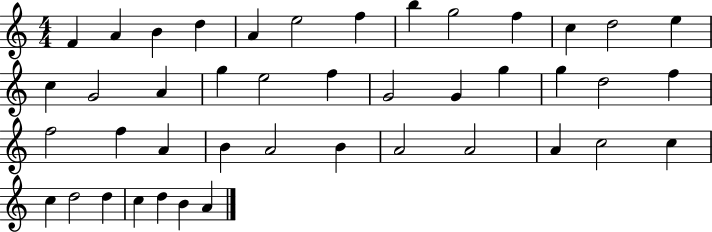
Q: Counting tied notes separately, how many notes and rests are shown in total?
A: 43